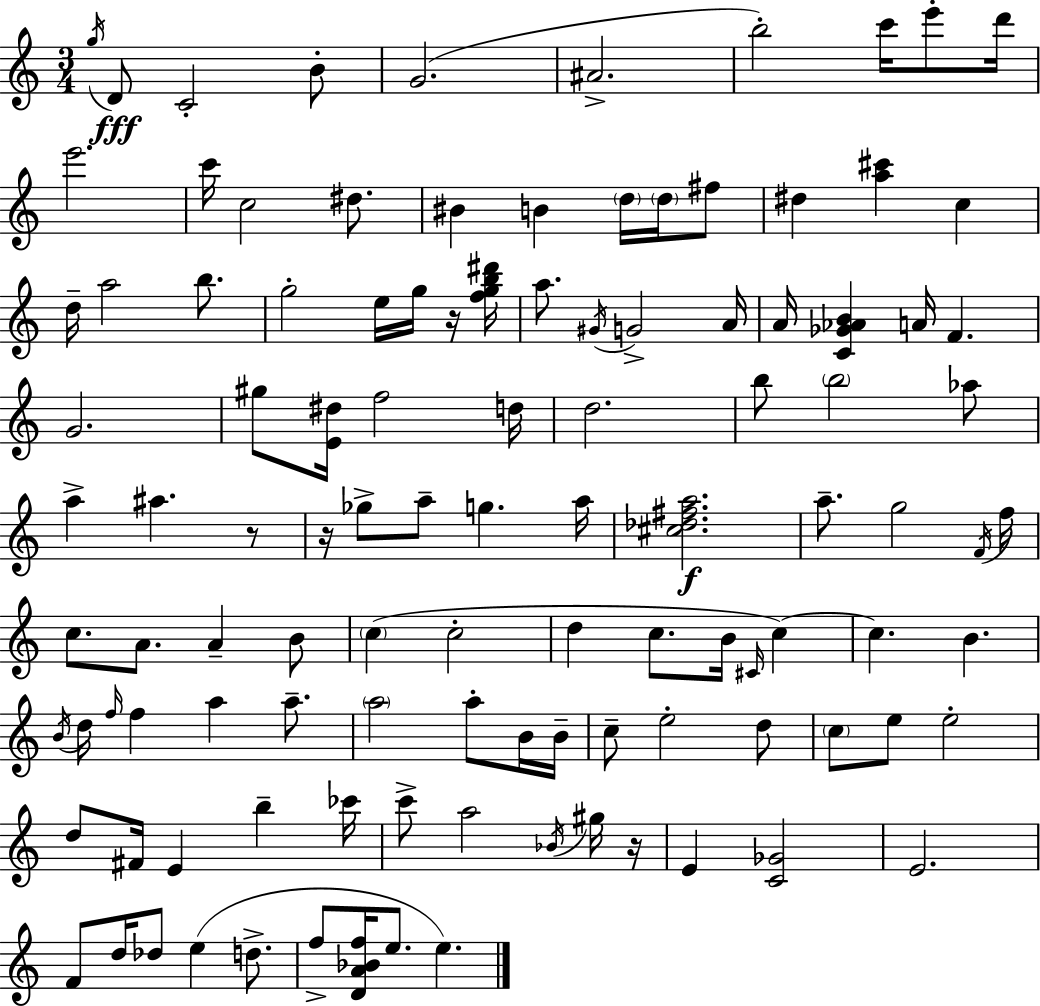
{G5/s} D4/e C4/h B4/e G4/h. A#4/h. B5/h C6/s E6/e D6/s E6/h. C6/s C5/h D#5/e. B#4/q B4/q D5/s D5/s F#5/e D#5/q [A5,C#6]/q C5/q D5/s A5/h B5/e. G5/h E5/s G5/s R/s [F5,G5,B5,D#6]/s A5/e. {G#4/s} G4/h A4/s A4/s [C4,Gb4,Ab4,B4]/q A4/s F4/q. G4/h. G#5/e [E4,D#5]/s F5/h D5/s D5/h. B5/e B5/h Ab5/e A5/q A#5/q. R/e R/s Gb5/e A5/e G5/q. A5/s [C#5,Db5,F#5,A5]/h. A5/e. G5/h {F4/s} F5/s C5/e. A4/e. A4/q B4/e C5/q C5/h D5/q C5/e. B4/s {C#4/s} C5/q C5/q. B4/q. {B4/s} D5/s {F5/s} F5/q A5/q A5/e. A5/h A5/e B4/s B4/s C5/e E5/h D5/e C5/e E5/e E5/h D5/e F#4/s E4/q B5/q Cb6/s C6/e A5/h {Bb4/s} G#5/s R/s E4/q [C4,Gb4]/h E4/h. F4/e D5/s Db5/e E5/q D5/e. F5/e [D4,A4,Bb4,F5]/s E5/e. E5/q.